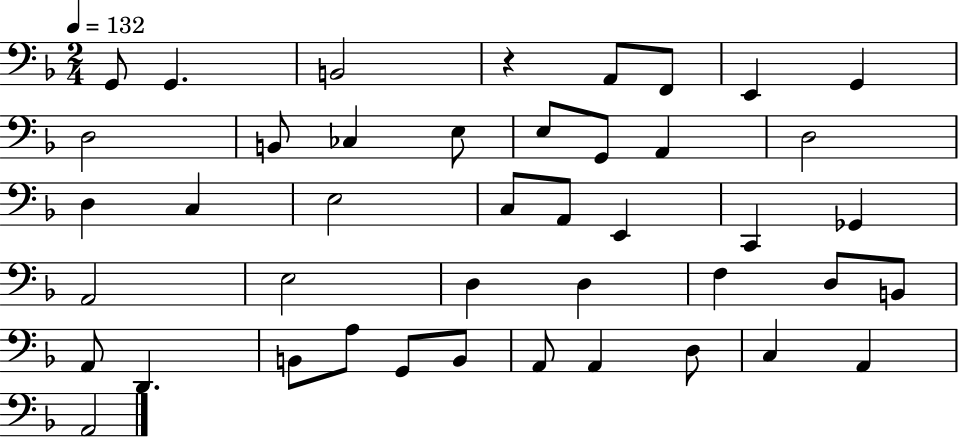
G2/e G2/q. B2/h R/q A2/e F2/e E2/q G2/q D3/h B2/e Cb3/q E3/e E3/e G2/e A2/q D3/h D3/q C3/q E3/h C3/e A2/e E2/q C2/q Gb2/q A2/h E3/h D3/q D3/q F3/q D3/e B2/e A2/e D2/q. B2/e A3/e G2/e B2/e A2/e A2/q D3/e C3/q A2/q A2/h